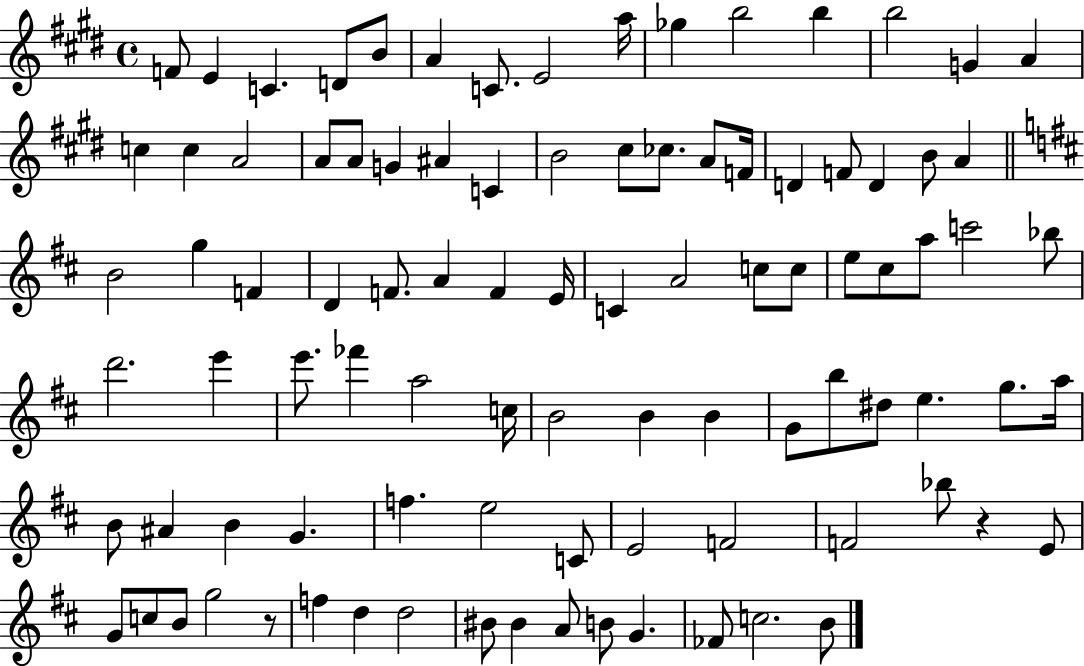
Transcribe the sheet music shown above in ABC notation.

X:1
T:
M:C
L:1/8
K:E
=F E2 =C3 =D B | A2 =C3/2 E4 a/2 | _g2 b4 b2 | b4 =G2 A2 |
=c2 =c2 A4 | A A =G2 ^A2 =C2 | B4 c _c3/2 A =F/2 | =D2 =F =D2 B A2 ||
K:Bm
B4 g2 =F2 | D2 =F3/2 A2 =F2 E/2 | =C2 A4 =c =c | e c a =c'4 _b |
d'6 e'2 | e'3/2 _f'2 a4 =c/2 | B4 B2 B2 | G b ^d e3 g3/2 a/2 |
B ^A2 B2 G3 | =f3 e4 =C | E4 =F4 | =F4 _b z2 E |
G =c B g4 z | =f2 d2 d4 | ^B ^B2 A =B G3 | _F =c6 B |]